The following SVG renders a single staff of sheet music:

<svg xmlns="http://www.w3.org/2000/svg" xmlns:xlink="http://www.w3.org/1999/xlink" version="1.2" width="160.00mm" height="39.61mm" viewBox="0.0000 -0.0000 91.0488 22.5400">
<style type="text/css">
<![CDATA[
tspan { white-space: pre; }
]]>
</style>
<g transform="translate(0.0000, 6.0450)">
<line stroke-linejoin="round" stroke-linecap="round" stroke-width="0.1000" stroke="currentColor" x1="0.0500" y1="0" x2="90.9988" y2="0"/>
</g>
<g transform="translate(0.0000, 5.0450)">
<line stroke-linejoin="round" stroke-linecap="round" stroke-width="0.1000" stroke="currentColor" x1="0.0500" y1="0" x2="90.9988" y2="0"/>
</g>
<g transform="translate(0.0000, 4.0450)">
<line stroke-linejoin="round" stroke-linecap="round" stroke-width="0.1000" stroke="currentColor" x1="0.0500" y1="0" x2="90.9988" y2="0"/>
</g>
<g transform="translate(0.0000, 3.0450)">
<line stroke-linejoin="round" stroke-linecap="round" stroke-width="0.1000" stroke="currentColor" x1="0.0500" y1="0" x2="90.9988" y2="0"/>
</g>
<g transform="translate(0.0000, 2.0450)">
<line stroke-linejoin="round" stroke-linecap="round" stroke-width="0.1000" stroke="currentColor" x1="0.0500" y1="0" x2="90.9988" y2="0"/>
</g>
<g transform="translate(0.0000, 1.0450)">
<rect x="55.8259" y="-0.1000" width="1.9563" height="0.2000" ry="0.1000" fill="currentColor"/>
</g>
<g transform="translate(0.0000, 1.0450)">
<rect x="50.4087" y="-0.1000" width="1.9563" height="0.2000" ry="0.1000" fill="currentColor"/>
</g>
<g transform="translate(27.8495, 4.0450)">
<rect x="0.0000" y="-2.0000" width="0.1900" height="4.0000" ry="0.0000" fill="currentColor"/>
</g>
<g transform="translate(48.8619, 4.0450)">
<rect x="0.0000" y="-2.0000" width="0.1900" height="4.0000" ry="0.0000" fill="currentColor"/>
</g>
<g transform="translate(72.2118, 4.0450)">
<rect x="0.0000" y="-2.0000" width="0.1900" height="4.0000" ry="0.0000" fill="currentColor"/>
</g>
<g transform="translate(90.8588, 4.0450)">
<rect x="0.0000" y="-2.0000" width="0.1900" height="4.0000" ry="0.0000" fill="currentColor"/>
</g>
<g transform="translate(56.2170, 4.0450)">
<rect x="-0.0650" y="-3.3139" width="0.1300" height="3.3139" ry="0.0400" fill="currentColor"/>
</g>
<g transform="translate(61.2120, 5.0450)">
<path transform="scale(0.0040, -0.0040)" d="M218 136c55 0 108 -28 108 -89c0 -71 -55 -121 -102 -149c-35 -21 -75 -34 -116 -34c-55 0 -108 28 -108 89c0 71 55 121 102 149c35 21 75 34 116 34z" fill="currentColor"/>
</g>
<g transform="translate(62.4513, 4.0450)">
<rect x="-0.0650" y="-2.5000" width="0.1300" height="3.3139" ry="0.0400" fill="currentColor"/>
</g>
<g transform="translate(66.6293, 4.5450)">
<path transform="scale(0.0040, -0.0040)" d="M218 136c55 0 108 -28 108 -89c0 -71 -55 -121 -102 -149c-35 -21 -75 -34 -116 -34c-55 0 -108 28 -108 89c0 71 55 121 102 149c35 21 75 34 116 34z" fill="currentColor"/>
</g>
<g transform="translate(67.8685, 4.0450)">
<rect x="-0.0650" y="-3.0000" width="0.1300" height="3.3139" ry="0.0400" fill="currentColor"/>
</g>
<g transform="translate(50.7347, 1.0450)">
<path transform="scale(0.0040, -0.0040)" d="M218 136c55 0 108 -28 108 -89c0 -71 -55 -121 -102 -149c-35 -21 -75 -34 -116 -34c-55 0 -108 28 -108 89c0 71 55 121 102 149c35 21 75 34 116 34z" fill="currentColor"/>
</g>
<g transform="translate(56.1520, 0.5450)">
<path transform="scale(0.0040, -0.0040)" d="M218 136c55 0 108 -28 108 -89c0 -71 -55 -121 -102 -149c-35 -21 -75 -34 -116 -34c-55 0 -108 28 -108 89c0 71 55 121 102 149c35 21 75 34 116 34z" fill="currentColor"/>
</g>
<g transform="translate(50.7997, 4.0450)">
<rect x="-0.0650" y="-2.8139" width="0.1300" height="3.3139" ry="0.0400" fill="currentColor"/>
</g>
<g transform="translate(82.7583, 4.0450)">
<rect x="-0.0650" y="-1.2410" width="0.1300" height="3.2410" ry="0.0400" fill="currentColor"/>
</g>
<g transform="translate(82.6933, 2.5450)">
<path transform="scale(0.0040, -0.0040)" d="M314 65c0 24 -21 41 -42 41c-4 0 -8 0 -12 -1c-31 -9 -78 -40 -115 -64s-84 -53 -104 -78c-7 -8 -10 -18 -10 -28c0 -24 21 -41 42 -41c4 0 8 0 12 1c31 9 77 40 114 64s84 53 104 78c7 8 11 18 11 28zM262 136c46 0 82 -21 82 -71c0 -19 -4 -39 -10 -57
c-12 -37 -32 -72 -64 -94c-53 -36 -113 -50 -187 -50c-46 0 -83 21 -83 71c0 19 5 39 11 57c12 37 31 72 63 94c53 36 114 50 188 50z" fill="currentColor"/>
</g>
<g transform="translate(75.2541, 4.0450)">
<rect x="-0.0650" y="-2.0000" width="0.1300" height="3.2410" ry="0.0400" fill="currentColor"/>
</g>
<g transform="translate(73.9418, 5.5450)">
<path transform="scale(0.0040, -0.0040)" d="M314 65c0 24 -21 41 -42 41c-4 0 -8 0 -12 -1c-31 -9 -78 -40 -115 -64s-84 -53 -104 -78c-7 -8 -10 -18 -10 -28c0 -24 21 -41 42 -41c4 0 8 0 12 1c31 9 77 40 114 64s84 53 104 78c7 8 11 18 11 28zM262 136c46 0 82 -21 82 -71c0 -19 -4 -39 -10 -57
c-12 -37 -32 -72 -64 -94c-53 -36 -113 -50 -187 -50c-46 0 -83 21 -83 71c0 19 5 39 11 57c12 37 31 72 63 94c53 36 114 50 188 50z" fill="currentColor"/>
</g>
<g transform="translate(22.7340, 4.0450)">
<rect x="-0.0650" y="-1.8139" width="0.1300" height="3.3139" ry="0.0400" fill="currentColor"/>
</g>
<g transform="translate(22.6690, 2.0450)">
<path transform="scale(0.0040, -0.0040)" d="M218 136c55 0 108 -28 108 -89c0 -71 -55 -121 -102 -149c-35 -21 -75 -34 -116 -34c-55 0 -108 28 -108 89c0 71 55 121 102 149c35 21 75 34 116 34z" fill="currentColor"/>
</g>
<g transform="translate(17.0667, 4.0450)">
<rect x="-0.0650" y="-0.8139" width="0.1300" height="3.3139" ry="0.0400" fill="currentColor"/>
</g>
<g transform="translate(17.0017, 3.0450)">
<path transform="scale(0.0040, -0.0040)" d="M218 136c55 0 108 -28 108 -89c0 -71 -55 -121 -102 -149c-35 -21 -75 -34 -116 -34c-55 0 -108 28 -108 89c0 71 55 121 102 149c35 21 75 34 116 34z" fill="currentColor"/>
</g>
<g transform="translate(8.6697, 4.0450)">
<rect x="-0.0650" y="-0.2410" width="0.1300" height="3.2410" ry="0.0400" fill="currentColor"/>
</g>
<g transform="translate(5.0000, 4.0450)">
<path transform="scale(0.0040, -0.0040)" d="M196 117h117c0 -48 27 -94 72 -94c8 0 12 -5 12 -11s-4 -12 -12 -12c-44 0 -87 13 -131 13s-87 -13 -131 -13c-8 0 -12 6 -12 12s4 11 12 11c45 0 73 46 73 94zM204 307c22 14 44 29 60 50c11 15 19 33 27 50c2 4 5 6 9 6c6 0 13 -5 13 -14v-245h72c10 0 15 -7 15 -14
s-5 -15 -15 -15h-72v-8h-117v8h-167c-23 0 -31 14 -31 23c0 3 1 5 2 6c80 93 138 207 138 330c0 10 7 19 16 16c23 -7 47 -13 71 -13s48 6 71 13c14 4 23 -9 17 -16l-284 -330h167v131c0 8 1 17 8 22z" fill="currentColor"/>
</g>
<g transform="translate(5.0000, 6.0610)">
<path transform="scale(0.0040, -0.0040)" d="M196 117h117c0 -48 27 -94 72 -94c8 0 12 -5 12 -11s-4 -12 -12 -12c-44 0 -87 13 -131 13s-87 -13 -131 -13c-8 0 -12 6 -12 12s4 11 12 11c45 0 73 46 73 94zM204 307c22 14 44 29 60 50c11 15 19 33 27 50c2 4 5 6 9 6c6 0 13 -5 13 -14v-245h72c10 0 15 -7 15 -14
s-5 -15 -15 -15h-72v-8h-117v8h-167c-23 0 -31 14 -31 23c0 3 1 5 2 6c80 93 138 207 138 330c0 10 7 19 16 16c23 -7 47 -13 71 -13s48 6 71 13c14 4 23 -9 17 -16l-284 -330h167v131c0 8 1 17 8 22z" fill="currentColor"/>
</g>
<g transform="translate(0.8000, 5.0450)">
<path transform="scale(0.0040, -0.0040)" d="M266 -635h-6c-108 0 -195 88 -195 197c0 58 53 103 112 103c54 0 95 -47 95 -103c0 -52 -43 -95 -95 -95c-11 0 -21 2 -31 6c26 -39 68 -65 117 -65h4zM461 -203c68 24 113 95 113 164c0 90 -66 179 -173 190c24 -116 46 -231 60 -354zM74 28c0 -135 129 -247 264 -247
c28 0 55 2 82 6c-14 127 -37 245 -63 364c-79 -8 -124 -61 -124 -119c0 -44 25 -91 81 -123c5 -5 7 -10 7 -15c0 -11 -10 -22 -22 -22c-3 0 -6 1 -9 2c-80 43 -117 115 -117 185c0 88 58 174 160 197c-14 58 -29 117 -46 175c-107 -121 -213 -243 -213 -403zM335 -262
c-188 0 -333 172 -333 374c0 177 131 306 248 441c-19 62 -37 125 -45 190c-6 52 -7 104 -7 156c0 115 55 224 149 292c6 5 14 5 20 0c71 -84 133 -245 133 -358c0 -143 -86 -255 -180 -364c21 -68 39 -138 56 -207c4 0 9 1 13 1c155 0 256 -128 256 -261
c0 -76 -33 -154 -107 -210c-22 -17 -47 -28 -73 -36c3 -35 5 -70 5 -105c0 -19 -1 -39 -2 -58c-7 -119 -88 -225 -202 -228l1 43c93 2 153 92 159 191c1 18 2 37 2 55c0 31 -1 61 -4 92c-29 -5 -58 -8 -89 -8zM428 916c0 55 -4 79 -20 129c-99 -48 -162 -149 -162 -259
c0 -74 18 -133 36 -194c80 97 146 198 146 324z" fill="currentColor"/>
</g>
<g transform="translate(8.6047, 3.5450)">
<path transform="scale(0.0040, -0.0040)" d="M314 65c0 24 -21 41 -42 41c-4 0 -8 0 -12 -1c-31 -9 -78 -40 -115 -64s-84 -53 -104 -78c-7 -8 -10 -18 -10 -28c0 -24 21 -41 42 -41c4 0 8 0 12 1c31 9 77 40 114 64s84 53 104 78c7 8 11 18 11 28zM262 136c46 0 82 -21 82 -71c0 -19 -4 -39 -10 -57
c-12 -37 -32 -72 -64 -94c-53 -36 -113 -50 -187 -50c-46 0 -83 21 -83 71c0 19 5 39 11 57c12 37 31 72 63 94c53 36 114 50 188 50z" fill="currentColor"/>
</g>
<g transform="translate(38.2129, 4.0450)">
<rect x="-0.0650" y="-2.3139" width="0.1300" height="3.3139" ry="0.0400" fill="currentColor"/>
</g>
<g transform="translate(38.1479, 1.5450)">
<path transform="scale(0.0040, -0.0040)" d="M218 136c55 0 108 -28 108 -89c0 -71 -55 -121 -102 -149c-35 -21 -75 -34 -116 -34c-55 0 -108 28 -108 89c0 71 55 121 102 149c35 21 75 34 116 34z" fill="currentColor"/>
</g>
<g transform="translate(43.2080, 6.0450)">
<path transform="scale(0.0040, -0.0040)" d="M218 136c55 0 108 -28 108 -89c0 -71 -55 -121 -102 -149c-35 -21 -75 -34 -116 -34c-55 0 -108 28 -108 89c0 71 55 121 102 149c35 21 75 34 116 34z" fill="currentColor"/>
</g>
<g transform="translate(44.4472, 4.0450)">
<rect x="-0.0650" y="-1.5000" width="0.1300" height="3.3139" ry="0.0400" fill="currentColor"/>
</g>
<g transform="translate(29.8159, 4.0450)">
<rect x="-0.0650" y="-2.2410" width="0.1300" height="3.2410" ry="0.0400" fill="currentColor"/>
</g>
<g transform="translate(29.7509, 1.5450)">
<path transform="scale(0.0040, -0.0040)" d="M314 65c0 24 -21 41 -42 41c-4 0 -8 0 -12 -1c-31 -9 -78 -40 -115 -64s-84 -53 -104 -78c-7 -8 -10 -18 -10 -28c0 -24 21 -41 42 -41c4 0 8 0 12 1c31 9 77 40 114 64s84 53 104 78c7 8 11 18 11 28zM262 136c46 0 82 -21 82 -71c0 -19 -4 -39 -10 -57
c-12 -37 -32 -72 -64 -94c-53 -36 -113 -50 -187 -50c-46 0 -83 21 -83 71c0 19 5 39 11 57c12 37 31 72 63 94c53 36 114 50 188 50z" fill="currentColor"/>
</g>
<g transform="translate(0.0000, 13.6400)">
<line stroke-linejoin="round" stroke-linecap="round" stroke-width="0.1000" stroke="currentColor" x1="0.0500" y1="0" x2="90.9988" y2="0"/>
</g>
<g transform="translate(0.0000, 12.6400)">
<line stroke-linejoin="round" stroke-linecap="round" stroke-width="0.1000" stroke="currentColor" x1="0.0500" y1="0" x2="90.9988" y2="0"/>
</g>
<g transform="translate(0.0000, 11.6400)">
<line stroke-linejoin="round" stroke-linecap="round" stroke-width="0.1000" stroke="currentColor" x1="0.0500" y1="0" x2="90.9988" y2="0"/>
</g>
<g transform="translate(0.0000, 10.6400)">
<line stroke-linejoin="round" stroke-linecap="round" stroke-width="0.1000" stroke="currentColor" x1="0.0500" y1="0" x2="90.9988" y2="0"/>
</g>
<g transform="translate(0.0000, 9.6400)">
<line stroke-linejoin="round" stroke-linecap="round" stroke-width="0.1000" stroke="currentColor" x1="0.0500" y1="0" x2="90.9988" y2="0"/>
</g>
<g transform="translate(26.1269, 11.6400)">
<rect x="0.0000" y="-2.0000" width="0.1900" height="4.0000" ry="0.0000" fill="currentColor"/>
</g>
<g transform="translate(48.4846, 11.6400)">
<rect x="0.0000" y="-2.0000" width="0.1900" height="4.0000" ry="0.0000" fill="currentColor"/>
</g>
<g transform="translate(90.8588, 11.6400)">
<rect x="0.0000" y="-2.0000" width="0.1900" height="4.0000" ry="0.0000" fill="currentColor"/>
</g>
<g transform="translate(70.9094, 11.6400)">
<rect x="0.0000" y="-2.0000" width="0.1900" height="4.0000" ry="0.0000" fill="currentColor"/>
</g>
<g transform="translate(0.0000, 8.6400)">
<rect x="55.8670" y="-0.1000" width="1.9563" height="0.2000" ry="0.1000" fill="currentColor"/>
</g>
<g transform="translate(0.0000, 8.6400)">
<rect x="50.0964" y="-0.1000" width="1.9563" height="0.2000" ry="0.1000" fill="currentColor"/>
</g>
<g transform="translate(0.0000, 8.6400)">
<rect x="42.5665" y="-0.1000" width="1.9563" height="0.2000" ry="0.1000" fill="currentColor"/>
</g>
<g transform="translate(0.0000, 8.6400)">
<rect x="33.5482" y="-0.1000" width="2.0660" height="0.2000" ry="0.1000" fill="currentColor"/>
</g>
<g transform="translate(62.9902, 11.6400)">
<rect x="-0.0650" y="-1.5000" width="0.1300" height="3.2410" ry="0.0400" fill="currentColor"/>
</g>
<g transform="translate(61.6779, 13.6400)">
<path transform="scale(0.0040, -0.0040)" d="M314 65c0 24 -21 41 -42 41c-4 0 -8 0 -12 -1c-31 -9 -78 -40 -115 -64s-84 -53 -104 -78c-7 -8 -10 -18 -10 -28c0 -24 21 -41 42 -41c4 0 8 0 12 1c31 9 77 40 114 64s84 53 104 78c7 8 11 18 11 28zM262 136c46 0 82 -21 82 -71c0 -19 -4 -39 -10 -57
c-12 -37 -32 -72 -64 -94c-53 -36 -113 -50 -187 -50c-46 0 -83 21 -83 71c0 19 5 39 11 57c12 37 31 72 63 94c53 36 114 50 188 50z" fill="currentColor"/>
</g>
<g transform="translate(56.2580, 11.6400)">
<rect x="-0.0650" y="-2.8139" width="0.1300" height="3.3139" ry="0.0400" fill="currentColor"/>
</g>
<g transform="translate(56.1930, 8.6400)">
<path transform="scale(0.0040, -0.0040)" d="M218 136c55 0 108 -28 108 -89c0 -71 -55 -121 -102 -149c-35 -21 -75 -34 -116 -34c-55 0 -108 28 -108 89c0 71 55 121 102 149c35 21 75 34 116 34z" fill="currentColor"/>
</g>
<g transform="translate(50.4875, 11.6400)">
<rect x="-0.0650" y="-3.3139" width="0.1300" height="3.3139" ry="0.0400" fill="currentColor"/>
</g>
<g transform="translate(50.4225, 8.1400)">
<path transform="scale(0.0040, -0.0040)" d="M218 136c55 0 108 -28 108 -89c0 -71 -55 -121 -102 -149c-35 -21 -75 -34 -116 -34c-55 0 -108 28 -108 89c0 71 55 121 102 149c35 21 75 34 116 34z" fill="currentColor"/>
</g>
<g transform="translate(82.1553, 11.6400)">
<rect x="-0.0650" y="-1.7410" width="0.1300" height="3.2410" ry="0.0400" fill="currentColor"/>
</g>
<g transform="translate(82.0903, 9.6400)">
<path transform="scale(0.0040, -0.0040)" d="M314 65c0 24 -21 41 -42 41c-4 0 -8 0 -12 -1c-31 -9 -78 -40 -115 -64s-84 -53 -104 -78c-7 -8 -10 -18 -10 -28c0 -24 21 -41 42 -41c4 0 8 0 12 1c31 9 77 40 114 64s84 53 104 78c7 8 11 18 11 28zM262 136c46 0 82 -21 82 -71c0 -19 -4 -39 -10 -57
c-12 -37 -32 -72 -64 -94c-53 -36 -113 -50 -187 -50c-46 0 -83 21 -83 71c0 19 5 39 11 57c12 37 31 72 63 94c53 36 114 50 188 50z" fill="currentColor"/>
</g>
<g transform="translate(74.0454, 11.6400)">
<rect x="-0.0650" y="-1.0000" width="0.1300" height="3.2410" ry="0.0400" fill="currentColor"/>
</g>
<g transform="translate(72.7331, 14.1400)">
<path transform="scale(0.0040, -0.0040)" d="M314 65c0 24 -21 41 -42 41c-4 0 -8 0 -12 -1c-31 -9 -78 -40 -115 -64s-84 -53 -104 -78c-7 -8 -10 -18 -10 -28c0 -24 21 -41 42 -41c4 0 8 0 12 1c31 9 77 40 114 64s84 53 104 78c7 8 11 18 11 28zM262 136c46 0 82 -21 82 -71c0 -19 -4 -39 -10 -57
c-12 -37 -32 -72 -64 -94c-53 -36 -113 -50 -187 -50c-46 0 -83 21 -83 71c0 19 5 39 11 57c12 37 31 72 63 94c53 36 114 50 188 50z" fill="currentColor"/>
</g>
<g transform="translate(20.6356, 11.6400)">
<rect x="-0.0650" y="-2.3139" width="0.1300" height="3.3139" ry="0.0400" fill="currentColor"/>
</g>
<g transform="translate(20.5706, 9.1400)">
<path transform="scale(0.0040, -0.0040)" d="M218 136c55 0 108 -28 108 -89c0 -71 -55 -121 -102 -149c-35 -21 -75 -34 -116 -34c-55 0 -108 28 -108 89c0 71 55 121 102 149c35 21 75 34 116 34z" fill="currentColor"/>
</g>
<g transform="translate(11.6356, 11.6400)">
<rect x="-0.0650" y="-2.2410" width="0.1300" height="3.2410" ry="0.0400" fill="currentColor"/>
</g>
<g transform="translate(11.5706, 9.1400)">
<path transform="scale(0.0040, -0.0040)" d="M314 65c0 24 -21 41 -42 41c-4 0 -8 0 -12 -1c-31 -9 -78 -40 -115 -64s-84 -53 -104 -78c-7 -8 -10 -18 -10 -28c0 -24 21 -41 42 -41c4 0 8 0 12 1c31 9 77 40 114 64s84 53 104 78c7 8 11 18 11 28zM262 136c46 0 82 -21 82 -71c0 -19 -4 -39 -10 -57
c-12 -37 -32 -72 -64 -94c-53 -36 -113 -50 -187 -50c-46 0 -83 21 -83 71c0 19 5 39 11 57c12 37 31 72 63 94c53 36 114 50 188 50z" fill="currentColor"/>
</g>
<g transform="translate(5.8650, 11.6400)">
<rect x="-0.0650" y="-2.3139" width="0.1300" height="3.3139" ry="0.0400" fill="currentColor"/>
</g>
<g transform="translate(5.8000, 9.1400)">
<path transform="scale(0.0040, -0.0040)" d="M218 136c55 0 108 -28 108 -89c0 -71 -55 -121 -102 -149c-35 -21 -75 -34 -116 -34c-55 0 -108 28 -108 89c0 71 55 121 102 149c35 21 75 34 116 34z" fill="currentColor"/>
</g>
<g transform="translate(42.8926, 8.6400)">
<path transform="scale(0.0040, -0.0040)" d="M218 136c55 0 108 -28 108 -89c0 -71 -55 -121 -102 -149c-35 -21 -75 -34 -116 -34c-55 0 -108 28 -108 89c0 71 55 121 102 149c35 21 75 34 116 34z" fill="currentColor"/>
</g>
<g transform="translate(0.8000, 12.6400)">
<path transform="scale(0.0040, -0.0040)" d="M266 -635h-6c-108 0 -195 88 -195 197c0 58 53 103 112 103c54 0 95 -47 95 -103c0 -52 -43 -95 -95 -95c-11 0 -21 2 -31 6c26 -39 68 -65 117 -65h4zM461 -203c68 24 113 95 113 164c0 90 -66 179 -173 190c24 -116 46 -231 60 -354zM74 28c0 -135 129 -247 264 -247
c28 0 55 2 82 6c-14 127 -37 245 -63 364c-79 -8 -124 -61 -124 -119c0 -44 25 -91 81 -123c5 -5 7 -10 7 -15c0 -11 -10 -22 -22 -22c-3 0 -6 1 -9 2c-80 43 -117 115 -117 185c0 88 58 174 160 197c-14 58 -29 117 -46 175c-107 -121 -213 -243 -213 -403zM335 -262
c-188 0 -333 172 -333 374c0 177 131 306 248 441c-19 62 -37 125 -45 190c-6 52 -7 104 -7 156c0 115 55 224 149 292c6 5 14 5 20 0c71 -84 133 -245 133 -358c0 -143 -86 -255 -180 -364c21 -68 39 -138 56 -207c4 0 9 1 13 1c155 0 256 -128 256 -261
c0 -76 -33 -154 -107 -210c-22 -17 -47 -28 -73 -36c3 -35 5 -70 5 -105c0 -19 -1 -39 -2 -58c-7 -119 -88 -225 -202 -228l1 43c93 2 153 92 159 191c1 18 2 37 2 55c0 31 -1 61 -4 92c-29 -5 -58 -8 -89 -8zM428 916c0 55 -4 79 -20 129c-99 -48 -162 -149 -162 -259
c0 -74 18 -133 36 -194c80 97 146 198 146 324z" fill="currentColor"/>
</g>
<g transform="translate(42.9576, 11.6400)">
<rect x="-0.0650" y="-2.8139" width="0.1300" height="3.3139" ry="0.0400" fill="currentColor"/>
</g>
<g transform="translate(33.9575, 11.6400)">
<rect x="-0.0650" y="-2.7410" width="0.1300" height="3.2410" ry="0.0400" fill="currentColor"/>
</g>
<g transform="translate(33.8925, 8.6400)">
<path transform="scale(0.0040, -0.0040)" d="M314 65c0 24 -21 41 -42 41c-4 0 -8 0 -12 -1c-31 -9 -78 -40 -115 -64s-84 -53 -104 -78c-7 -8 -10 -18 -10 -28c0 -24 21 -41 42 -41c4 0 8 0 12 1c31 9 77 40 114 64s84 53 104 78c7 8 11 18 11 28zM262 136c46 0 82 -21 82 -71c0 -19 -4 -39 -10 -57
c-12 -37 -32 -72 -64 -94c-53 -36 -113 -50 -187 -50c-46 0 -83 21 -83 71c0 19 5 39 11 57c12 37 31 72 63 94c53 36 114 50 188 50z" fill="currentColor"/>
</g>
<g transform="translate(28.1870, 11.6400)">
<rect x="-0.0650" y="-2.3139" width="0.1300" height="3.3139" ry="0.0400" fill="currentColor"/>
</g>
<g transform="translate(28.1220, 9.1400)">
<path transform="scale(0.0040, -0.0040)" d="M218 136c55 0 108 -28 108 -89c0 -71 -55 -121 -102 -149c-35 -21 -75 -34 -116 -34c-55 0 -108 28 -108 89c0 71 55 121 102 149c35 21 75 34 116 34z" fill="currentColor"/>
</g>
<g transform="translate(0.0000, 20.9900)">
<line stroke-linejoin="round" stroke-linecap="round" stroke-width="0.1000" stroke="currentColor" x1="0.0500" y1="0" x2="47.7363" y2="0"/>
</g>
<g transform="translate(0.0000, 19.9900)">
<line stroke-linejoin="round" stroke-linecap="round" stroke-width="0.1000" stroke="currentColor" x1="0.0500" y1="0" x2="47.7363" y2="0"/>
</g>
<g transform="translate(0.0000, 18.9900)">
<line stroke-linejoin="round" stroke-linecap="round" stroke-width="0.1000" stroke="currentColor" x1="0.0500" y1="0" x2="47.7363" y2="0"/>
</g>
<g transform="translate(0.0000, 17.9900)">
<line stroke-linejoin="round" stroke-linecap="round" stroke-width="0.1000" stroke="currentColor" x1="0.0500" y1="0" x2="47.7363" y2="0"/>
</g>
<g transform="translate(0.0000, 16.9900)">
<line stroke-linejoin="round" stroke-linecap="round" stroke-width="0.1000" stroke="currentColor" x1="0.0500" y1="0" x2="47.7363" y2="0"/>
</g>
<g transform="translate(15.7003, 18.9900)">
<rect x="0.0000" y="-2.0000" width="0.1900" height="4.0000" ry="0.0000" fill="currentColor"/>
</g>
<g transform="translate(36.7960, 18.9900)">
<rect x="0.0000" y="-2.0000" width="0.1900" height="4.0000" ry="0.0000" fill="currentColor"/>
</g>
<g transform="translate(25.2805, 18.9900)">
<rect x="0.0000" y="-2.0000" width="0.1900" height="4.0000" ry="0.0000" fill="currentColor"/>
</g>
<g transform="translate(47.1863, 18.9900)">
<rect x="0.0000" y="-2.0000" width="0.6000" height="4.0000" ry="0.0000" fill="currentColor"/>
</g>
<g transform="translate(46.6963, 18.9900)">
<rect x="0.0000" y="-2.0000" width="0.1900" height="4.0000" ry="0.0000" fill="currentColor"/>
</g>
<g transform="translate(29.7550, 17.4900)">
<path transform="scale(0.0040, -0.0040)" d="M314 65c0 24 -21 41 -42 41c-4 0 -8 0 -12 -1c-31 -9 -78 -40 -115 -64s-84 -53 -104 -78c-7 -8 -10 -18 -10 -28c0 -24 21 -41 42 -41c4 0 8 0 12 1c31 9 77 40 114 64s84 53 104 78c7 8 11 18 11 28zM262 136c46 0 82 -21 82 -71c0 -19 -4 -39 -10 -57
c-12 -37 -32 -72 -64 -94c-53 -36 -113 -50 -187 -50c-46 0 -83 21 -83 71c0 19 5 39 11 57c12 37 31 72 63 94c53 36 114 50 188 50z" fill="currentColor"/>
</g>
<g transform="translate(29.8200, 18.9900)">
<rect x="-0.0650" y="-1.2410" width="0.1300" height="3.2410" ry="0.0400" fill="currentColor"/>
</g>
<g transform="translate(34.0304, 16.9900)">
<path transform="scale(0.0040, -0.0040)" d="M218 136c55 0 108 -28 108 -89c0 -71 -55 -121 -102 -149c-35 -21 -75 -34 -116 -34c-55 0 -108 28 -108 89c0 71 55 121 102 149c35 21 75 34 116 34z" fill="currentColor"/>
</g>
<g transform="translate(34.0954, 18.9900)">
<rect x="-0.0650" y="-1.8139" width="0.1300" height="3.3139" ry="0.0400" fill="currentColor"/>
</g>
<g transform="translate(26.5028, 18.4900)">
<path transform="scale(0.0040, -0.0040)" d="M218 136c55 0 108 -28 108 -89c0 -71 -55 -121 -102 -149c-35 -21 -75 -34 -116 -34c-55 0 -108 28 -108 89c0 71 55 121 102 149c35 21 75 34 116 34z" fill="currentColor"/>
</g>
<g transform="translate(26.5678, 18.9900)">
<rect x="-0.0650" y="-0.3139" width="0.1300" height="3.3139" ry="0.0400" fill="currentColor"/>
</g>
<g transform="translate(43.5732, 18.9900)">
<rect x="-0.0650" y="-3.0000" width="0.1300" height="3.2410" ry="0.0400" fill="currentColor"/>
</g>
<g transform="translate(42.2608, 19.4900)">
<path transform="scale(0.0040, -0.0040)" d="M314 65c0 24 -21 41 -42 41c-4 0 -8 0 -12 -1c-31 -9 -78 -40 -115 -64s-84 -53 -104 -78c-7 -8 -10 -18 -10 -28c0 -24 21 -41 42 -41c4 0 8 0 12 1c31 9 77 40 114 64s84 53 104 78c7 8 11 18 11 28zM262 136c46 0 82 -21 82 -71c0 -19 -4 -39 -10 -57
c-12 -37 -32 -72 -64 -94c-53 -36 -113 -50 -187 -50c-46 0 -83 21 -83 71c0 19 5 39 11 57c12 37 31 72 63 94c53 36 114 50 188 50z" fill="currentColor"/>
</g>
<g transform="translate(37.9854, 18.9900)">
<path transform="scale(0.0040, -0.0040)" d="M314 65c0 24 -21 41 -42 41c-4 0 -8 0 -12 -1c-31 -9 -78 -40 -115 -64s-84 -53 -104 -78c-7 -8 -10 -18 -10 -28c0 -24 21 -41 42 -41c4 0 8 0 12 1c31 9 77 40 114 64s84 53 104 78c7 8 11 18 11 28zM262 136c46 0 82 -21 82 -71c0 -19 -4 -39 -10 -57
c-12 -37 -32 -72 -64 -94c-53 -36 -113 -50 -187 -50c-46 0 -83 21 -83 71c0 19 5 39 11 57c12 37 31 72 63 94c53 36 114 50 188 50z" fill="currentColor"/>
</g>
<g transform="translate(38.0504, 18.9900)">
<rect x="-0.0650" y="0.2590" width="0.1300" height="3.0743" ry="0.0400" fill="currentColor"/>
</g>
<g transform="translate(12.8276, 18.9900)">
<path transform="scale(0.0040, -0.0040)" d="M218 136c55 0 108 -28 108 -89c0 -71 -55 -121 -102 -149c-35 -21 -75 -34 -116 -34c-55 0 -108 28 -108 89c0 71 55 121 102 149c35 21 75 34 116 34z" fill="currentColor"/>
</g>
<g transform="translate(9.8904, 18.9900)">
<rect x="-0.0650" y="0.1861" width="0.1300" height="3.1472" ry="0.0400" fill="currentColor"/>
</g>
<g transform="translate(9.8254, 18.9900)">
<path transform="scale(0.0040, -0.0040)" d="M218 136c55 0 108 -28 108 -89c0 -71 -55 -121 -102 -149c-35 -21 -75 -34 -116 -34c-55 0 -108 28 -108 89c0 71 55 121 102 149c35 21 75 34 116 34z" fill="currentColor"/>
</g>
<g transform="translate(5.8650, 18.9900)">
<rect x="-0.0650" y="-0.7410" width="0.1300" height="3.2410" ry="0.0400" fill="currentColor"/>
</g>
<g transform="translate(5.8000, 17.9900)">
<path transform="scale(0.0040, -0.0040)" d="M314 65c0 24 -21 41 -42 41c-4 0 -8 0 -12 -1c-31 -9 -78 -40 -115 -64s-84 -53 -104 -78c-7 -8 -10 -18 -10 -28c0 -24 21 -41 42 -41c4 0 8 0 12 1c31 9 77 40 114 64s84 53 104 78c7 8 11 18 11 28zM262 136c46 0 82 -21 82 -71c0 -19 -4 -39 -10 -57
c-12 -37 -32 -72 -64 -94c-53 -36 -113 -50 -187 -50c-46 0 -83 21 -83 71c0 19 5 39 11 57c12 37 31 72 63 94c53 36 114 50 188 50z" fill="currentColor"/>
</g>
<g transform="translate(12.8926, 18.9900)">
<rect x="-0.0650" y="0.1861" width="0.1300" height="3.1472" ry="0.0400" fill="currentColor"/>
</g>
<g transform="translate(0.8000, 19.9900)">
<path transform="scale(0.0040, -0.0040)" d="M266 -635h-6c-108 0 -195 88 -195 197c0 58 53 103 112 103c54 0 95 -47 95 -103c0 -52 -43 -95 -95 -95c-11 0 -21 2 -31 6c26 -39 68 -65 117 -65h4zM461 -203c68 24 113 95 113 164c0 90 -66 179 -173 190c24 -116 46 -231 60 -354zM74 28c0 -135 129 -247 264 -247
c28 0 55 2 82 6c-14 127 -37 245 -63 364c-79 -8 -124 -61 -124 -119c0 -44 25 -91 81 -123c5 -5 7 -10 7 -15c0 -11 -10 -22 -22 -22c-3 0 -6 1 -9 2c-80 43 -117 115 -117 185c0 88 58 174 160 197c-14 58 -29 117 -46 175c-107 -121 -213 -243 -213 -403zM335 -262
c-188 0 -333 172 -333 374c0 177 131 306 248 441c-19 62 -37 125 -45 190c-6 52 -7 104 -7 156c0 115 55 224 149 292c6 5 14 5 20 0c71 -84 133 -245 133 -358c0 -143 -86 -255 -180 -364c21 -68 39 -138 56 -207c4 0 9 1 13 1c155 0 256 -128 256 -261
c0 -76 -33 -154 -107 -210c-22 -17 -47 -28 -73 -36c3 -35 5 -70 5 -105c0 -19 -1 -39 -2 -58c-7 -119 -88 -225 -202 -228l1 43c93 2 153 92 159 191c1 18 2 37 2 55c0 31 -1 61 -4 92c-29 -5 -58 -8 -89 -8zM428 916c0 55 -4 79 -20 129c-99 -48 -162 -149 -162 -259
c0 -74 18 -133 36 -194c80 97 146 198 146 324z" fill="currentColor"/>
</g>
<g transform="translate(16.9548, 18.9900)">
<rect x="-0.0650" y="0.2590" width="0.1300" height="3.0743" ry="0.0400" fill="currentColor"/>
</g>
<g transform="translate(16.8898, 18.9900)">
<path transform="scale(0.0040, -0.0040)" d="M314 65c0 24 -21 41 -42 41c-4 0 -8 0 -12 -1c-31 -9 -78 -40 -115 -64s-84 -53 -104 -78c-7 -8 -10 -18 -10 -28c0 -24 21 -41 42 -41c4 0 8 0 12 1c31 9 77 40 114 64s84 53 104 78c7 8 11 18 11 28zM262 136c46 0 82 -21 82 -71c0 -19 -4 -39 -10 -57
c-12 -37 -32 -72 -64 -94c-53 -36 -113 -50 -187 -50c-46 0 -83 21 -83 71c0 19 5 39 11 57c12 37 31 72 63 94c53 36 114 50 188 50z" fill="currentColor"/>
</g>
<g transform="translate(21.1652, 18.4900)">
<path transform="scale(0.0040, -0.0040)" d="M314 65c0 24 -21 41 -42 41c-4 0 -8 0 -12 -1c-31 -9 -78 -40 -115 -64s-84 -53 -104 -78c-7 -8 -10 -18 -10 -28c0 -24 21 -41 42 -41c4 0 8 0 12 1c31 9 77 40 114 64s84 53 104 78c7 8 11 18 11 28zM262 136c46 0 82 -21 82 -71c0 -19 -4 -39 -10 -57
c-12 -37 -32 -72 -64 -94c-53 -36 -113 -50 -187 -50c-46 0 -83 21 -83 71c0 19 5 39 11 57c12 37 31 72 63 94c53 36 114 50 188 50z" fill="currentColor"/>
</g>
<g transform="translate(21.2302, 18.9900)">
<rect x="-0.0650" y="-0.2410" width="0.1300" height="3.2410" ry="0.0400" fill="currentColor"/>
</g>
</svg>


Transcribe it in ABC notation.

X:1
T:
M:4/4
L:1/8
K:C
c4 d2 f2 | g4 g2 E2 | a2 b2 G2 A2 | F4 e4 |
g2 g4 g2 | g2 a4 a2 | b2 a2 E4 | D4 f4 |
d4 B2 B2 | B4 c4 | c2 e4 f2 | B4 A4 |]